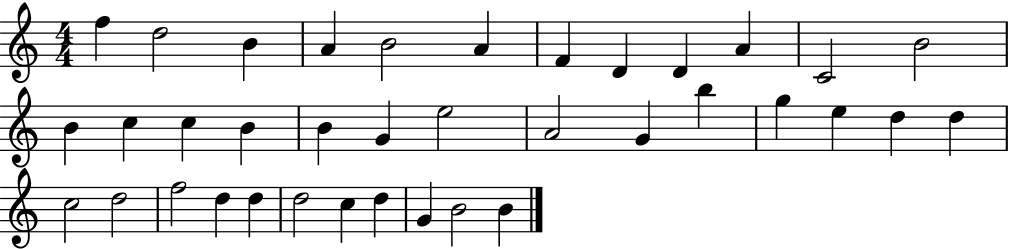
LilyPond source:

{
  \clef treble
  \numericTimeSignature
  \time 4/4
  \key c \major
  f''4 d''2 b'4 | a'4 b'2 a'4 | f'4 d'4 d'4 a'4 | c'2 b'2 | \break b'4 c''4 c''4 b'4 | b'4 g'4 e''2 | a'2 g'4 b''4 | g''4 e''4 d''4 d''4 | \break c''2 d''2 | f''2 d''4 d''4 | d''2 c''4 d''4 | g'4 b'2 b'4 | \break \bar "|."
}